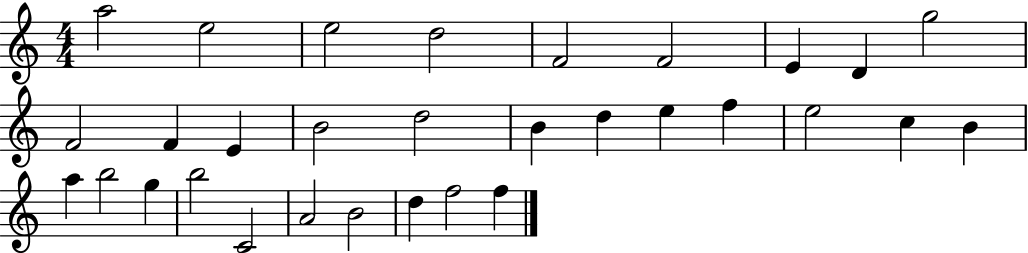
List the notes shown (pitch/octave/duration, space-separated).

A5/h E5/h E5/h D5/h F4/h F4/h E4/q D4/q G5/h F4/h F4/q E4/q B4/h D5/h B4/q D5/q E5/q F5/q E5/h C5/q B4/q A5/q B5/h G5/q B5/h C4/h A4/h B4/h D5/q F5/h F5/q